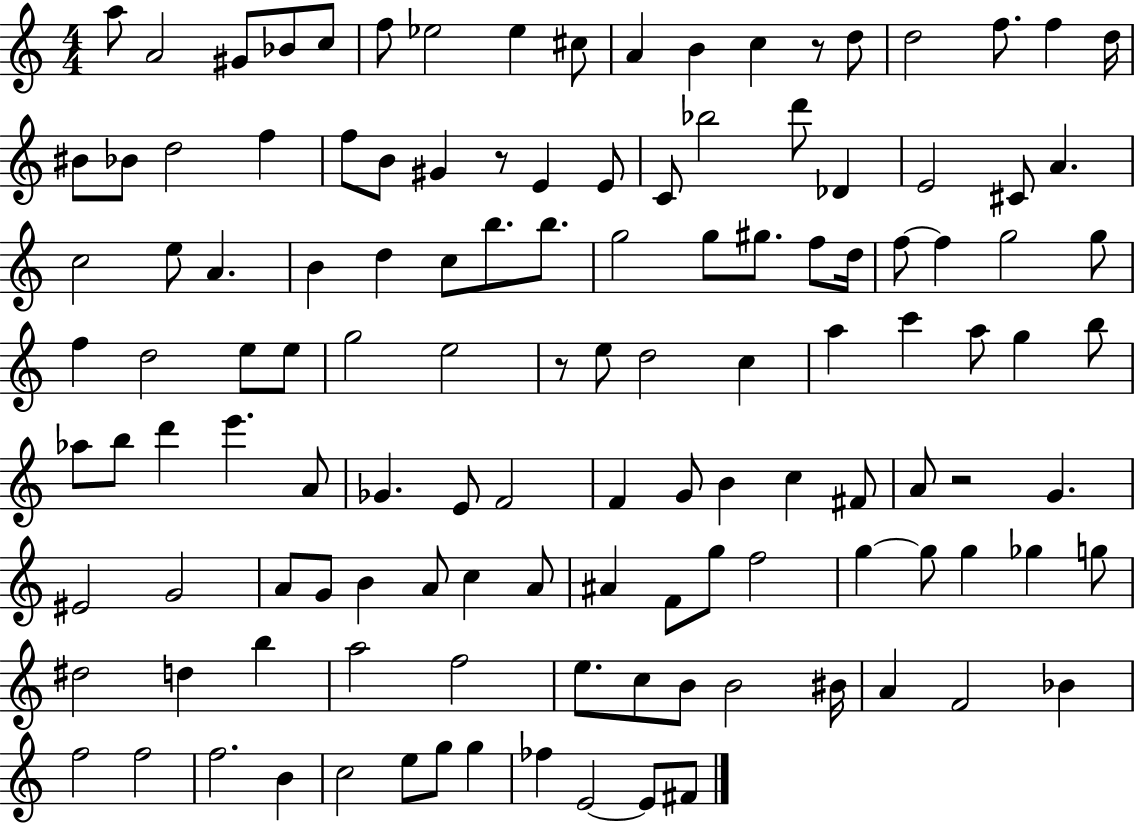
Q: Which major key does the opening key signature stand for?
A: C major